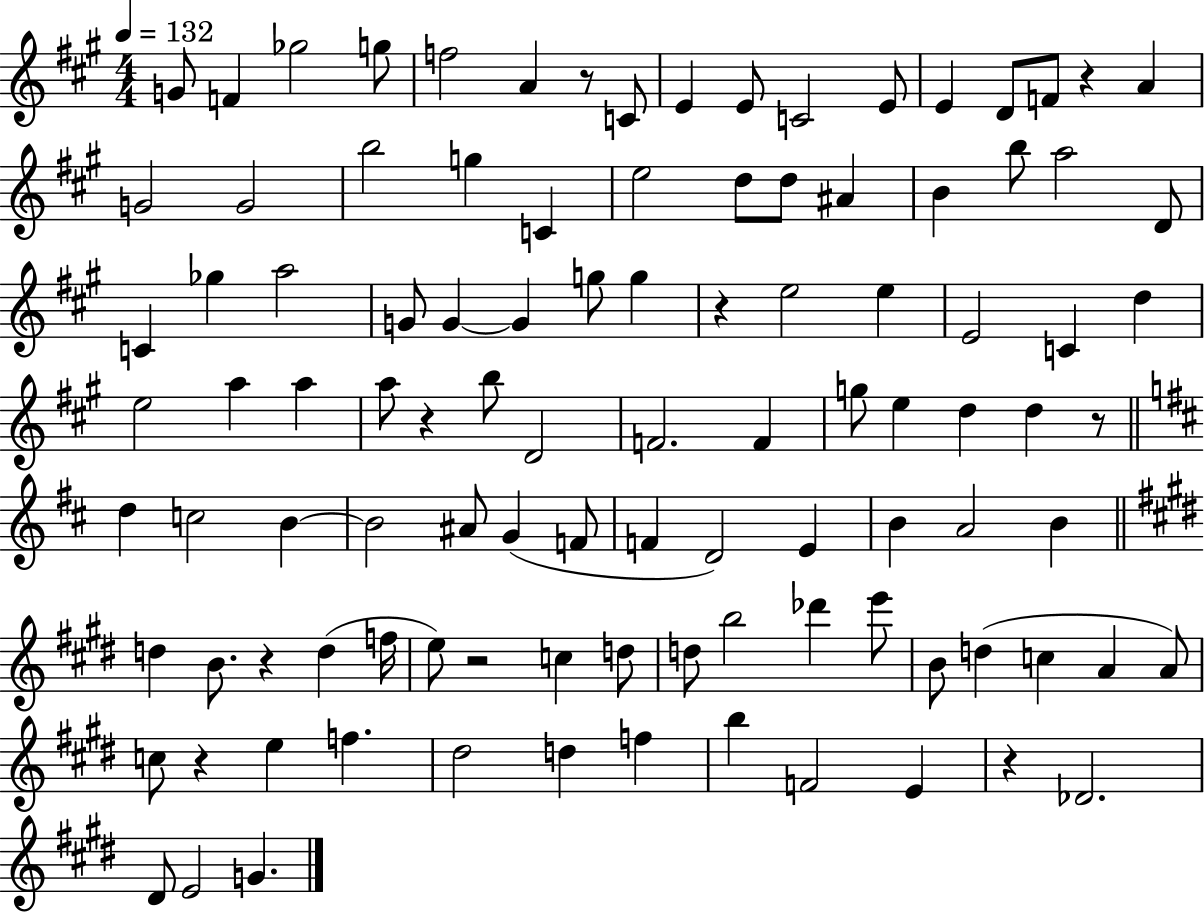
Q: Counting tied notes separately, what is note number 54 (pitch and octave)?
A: D5